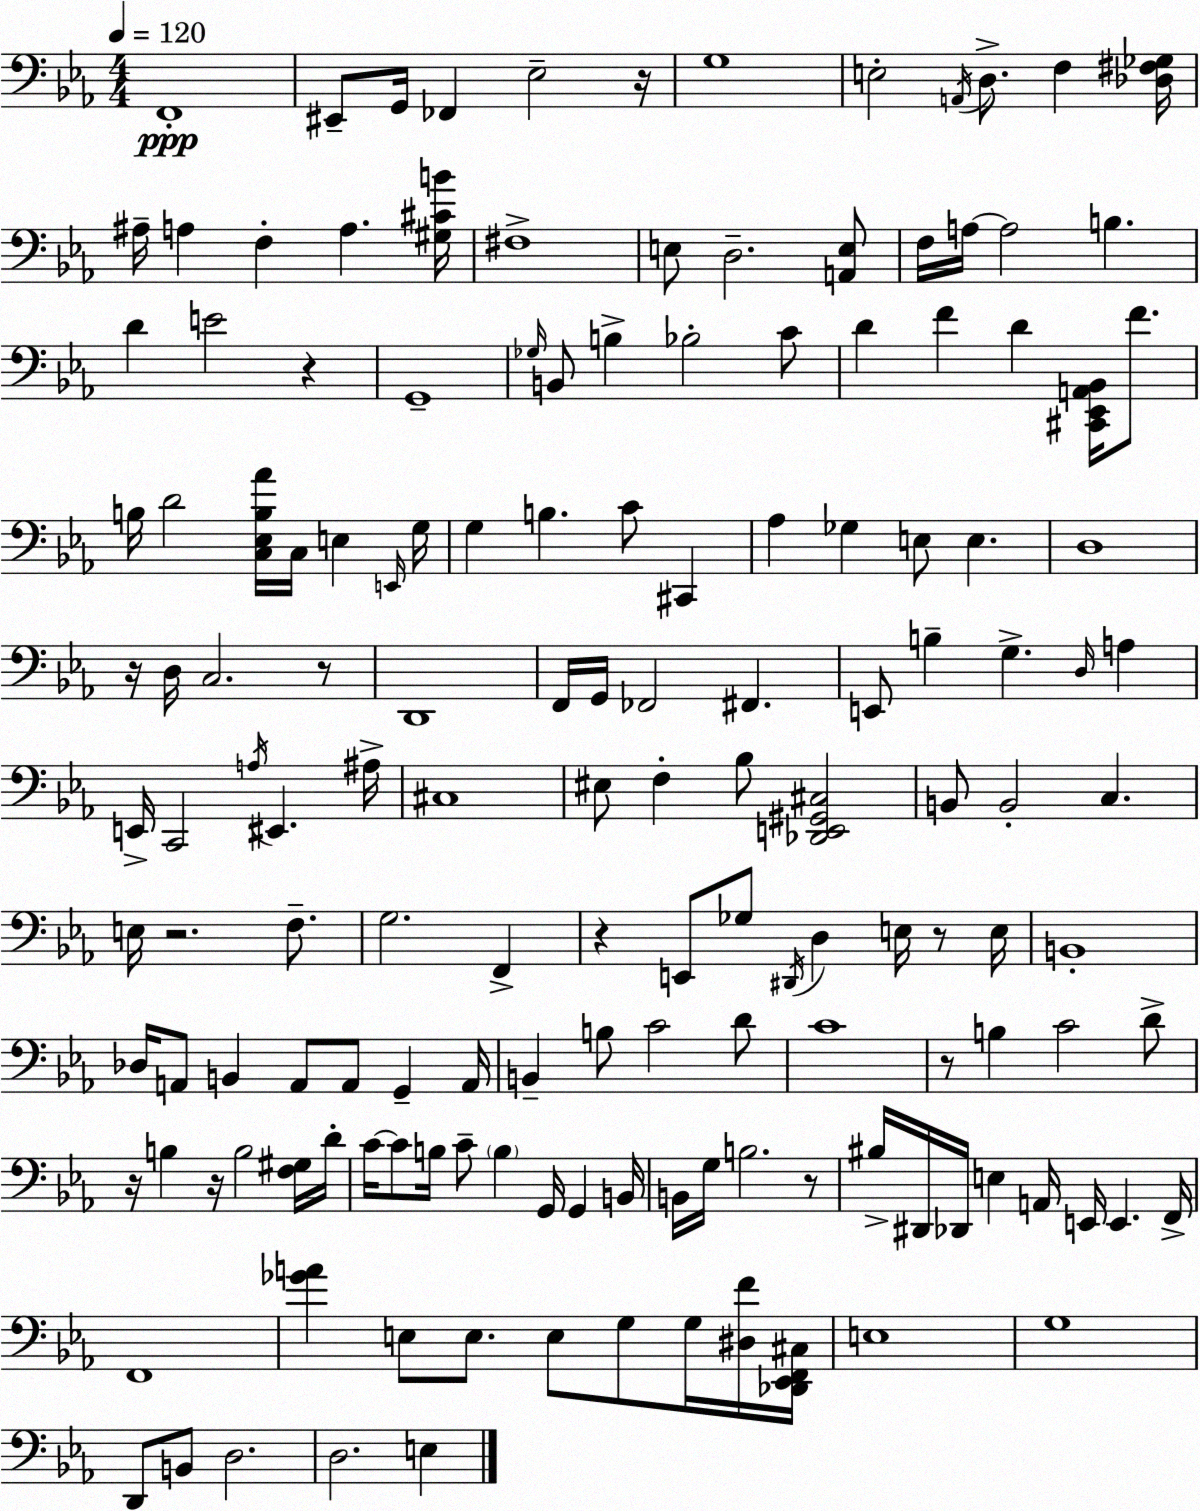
X:1
T:
M:4/4
L:1/8
Q:1/4=120
K:Cm clef=bass
!ppp!.F,,8 | !tenuto!^E,, G,,/2 _F,,2 !tenuto!_E,4 z/2 | G,8 | .=E,4 {/=A,,/2} !accent!D,3/2 F,2 [_D,^F,_G,]/2 |
!tenuto!^A,/2 =A,2 .F,2 =A,3 [^G,^C=B]/2 | !accent!^F,8 | =E, !tenuto!D,6 [=A,,=E,] | F,/2 =A,/2- =A,4 =B,3 |
D2 =E4 z2 | !tenuto!G,,8 | {_G,/2} =B,, !accent!=B,2 ._B,4 C | D2 F2 D2 [^C,,E,,=A,,B,,]/2 F3/2 |
=B,/2 D4 [C,E,=B,A]/2 C,/2 =E,2 {=E,,/2} G,/2 | G,2 =B,3 C ^C,,2 | A,2 _G,2 =E, =E,3 | D,8 |
z/2 D,/2 C,6 z | D,,8 | F,,/2 G,,/2 _F,,4 ^F,,3 | =E,, !tenuto!=B,2 !accent!G,3 {D,/2} =A,2 |
!accent!=E,,/2 C,,4 {/=A,/2} ^E,,3 !accent!^A,/2 | ^C,8 | ^E, .F,2 B, [_D,,=E,,^G,,^C,]4 | =B,, .=B,,4 C,3 |
=E,/2 z6 !tenuto!F,3/2 | G,6 !accent!F,,2 | z2 =E,, _G, {/^D,,/2} =D,2 =E,/2 z =E,/2 | .=B,,8 |
_D,/2 =A,, =B,,2 =A,, =A,, !tenuto!G,,2 =A,,/2 | !tenuto!=B,,2 =B, C4 D | C8 | z =B,2 C4 !accent!D |
z/2 =B,2 z/2 =B,4 [F,^G,]/2 .D/2 | C/2- C =B,/2 !tenuto!C =B,2 G,,/2 G,,2 =B,,/2 | =B,,/2 G,/2 =B,6 z | !accent!^B,/2 ^D,,/2 _D,,/2 =E,2 =A,,/2 =E,,/2 =E,,3 !accent!F,,/2 |
F,,8 | [_G=A]2 =E, =E,3/2 =E, =G, =G,/2 [^D,F]/2 [_D,,_E,,F,,^C,]/2 | =E,8 | G,8 |
D,, =B,, D,6 | D,6 =E,2 |]